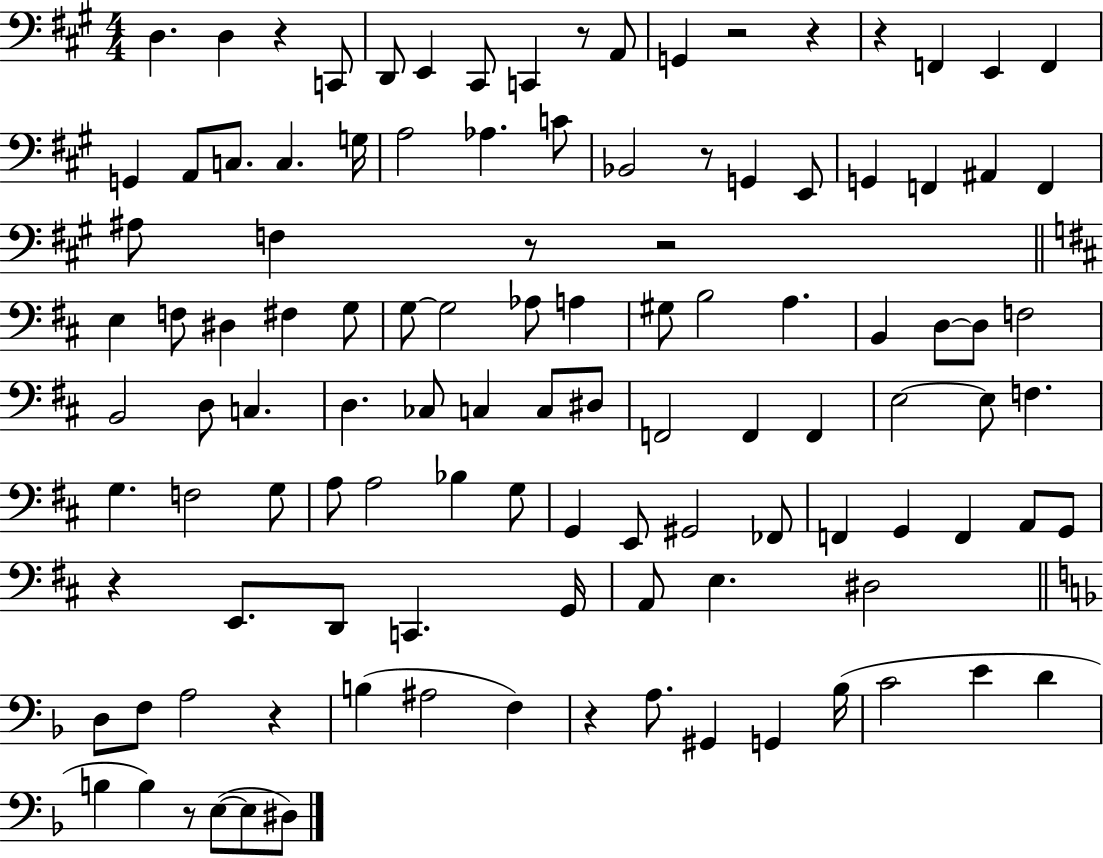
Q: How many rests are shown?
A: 12